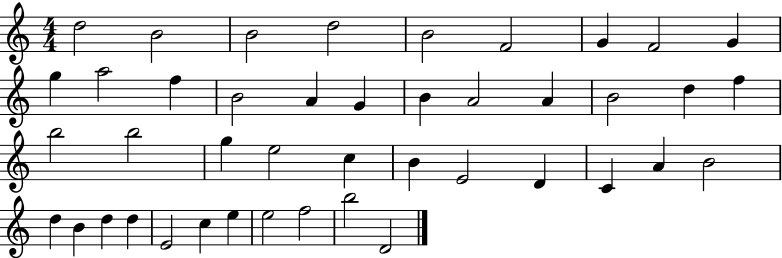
D5/h B4/h B4/h D5/h B4/h F4/h G4/q F4/h G4/q G5/q A5/h F5/q B4/h A4/q G4/q B4/q A4/h A4/q B4/h D5/q F5/q B5/h B5/h G5/q E5/h C5/q B4/q E4/h D4/q C4/q A4/q B4/h D5/q B4/q D5/q D5/q E4/h C5/q E5/q E5/h F5/h B5/h D4/h